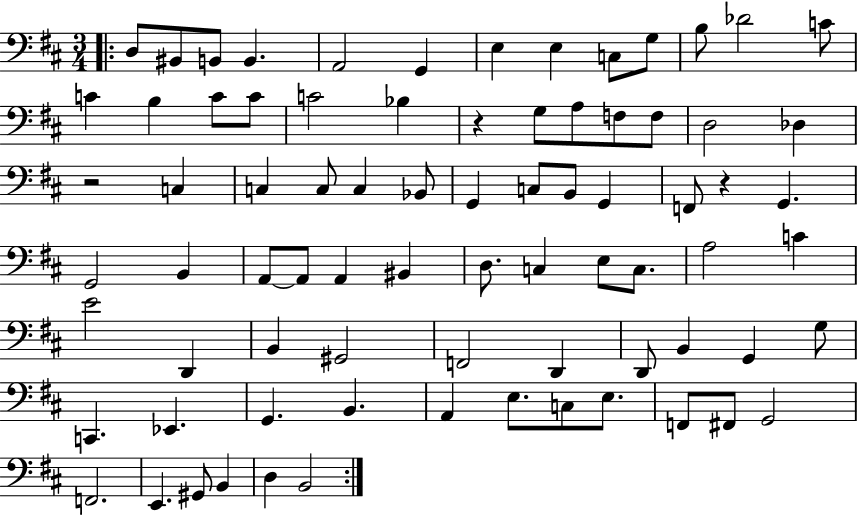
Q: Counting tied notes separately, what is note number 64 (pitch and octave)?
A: E3